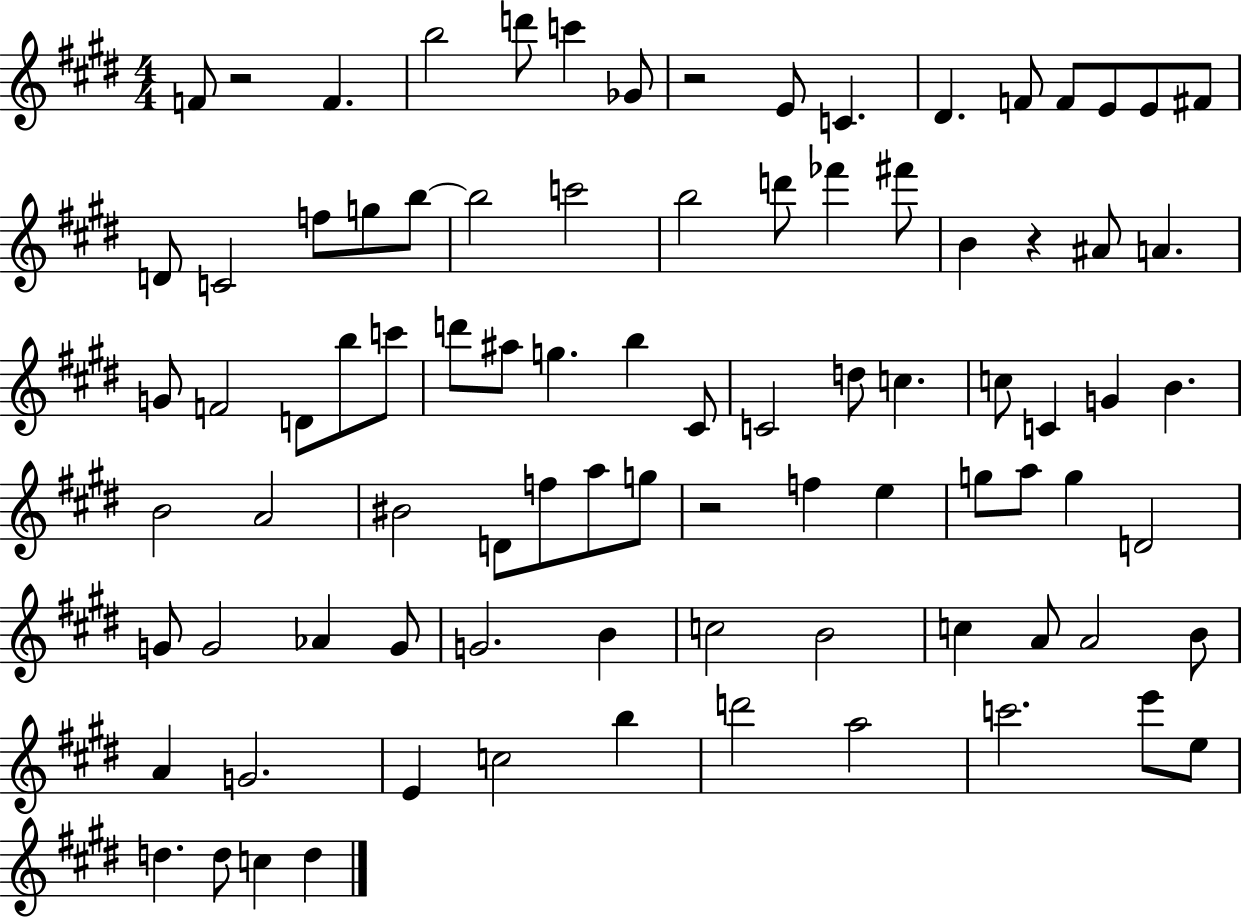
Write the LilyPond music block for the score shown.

{
  \clef treble
  \numericTimeSignature
  \time 4/4
  \key e \major
  f'8 r2 f'4. | b''2 d'''8 c'''4 ges'8 | r2 e'8 c'4. | dis'4. f'8 f'8 e'8 e'8 fis'8 | \break d'8 c'2 f''8 g''8 b''8~ | b''2 c'''2 | b''2 d'''8 fes'''4 fis'''8 | b'4 r4 ais'8 a'4. | \break g'8 f'2 d'8 b''8 c'''8 | d'''8 ais''8 g''4. b''4 cis'8 | c'2 d''8 c''4. | c''8 c'4 g'4 b'4. | \break b'2 a'2 | bis'2 d'8 f''8 a''8 g''8 | r2 f''4 e''4 | g''8 a''8 g''4 d'2 | \break g'8 g'2 aes'4 g'8 | g'2. b'4 | c''2 b'2 | c''4 a'8 a'2 b'8 | \break a'4 g'2. | e'4 c''2 b''4 | d'''2 a''2 | c'''2. e'''8 e''8 | \break d''4. d''8 c''4 d''4 | \bar "|."
}